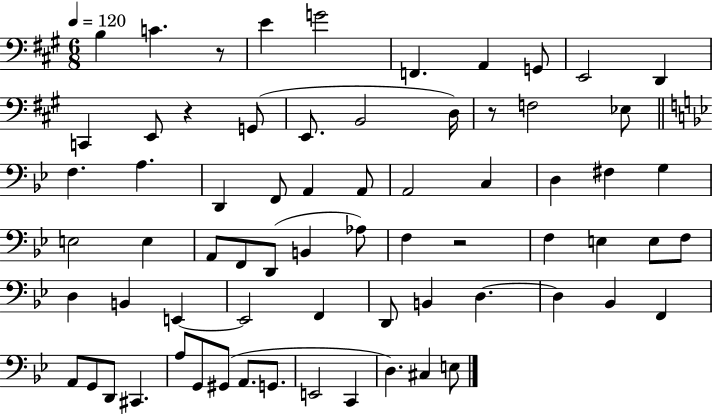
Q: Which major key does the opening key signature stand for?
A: A major